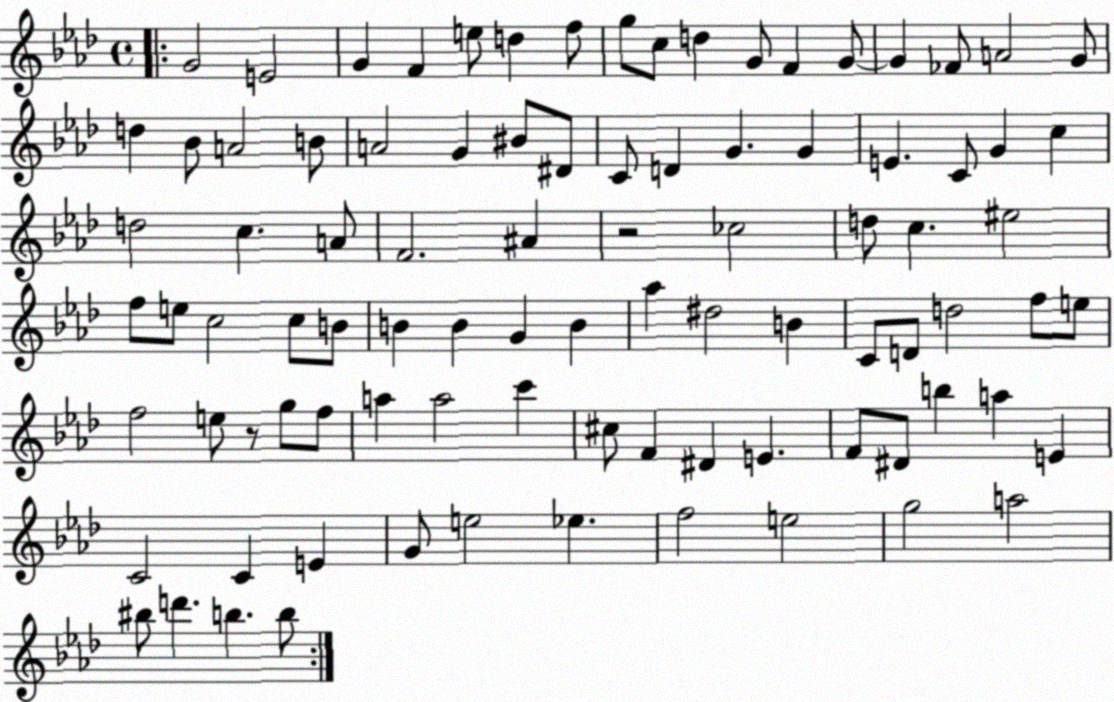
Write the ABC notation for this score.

X:1
T:
M:C
L:1/8
K:Ab
|: G4 =E4 | G2 F2 =e =d2 f | g c =d2 G F2 G- | G2 _F =A4 G |
=d2 B =A4 =B | =A4 G2 ^B ^D | C =D2 G3 G2 | =E3 C G2 c2 |
=d4 c3 =A | F6 ^A2 | z4 _c4 | =d c3 ^e4 |
f =e c4 c =B | =B2 =B2 G2 =B2 | a2 ^d4 =B2 | C =D =d4 f =e |
f4 =e z g f | =a2 =a4 c'2 | ^c F2 ^D2 =E3 | F ^D =b2 =a2 =E2 |
C4 C2 =E2 | G =e4 _e3 | f4 =e4 | g4 =a4 |
^b =d'3 =b3 =b :|